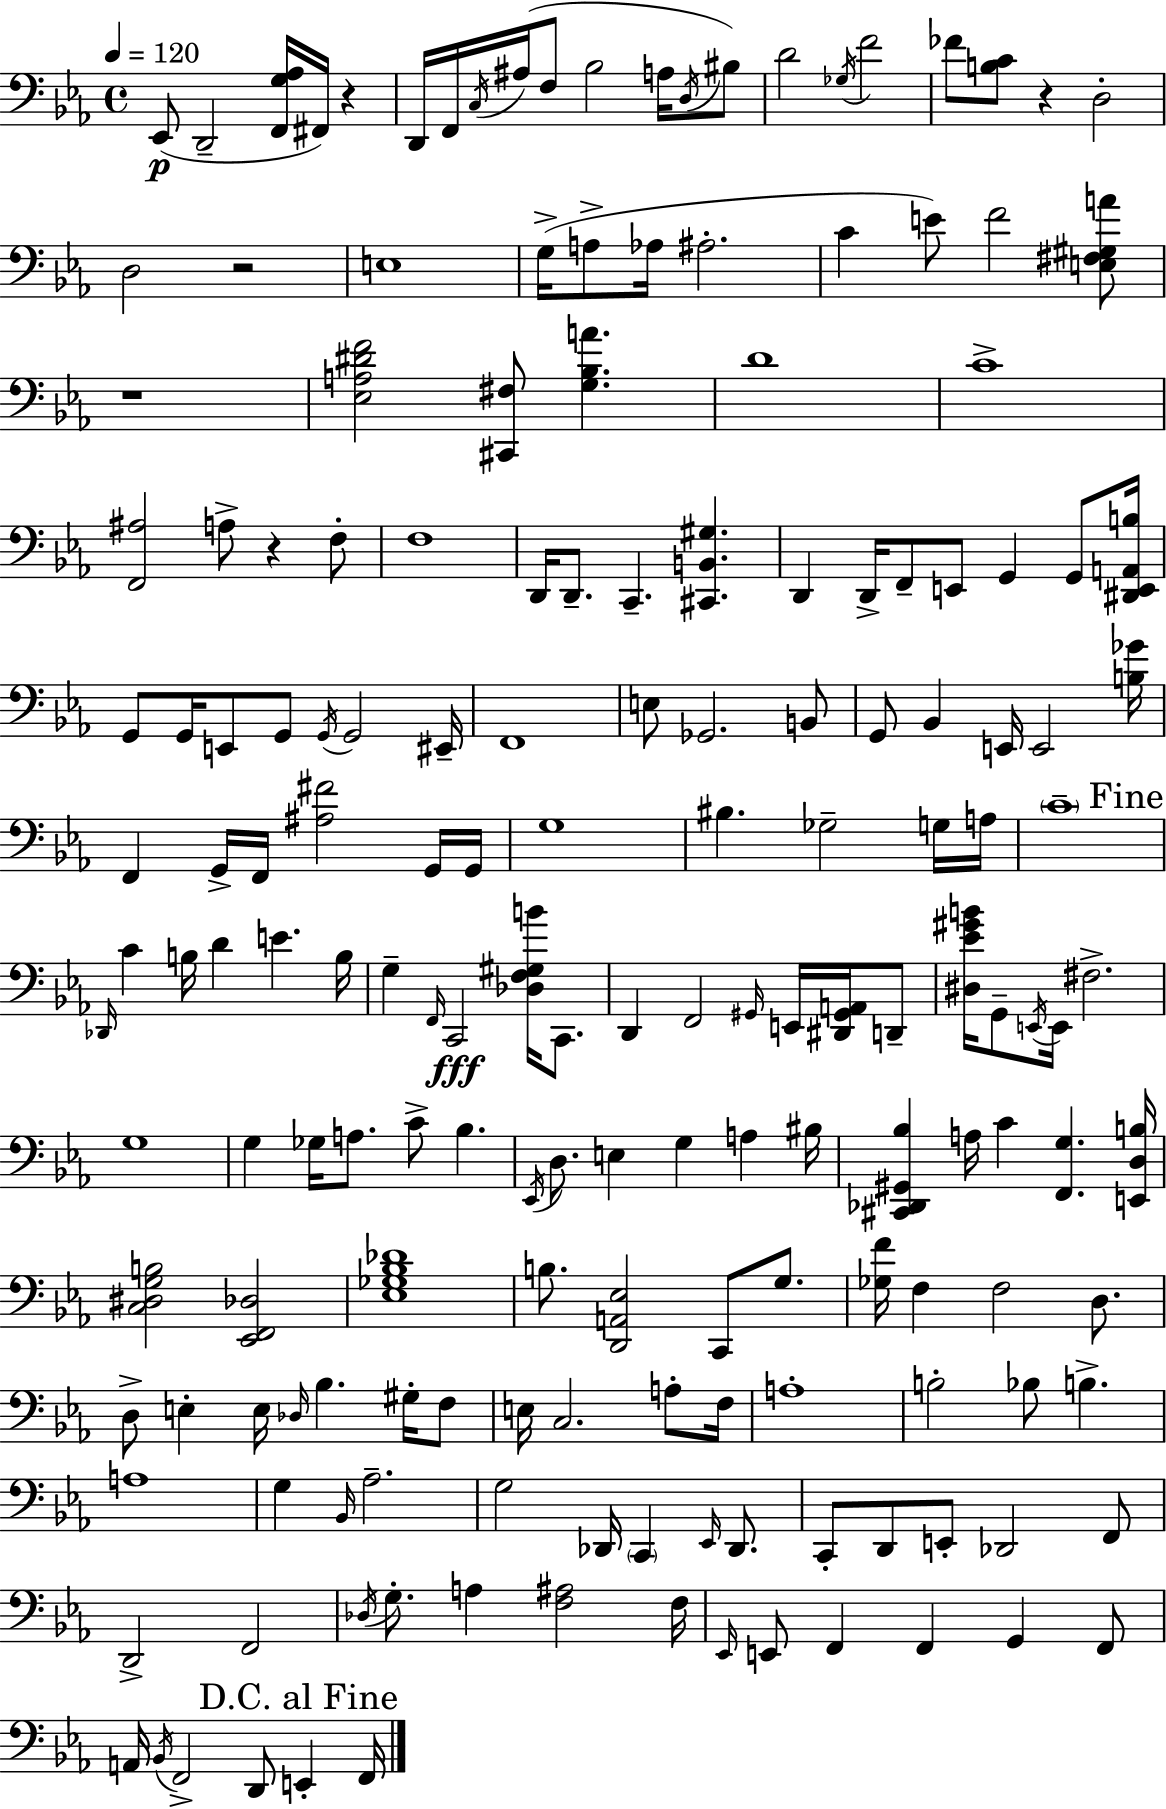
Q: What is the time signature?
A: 4/4